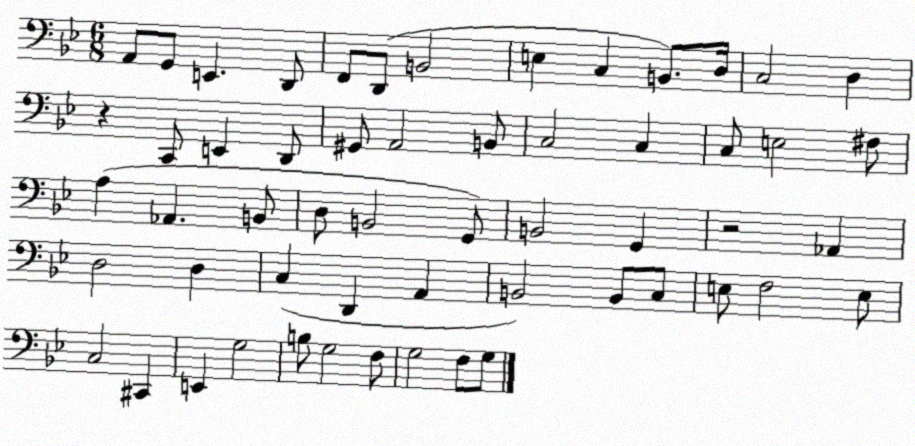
X:1
T:
M:6/8
L:1/8
K:Bb clef=bass
A,, G,, =E,,3 D,, | F,, (D,, =B,,4 | =E,2 C,2 =B,,3/2) D,/2 | C,4 D,2 |
z2 C,, =E,,2 D,, | ^G,, A,,4 =B,, | C,4 C,2 | C, =E,4 ^F, |
(A,2 _A,,3 =B,, | D, =B,,4 G,,) | =B,,4 G,,2 | z4 _A,,2 |
D,4 D,2 | (C,2 D,,2 A,,2 | =B,,4) =B,, C, | =E, F,4 =E, |
C,4 ^C,,2 | =E,,2 G,4 | =B, G,4 F, | G,4 F, G, |]